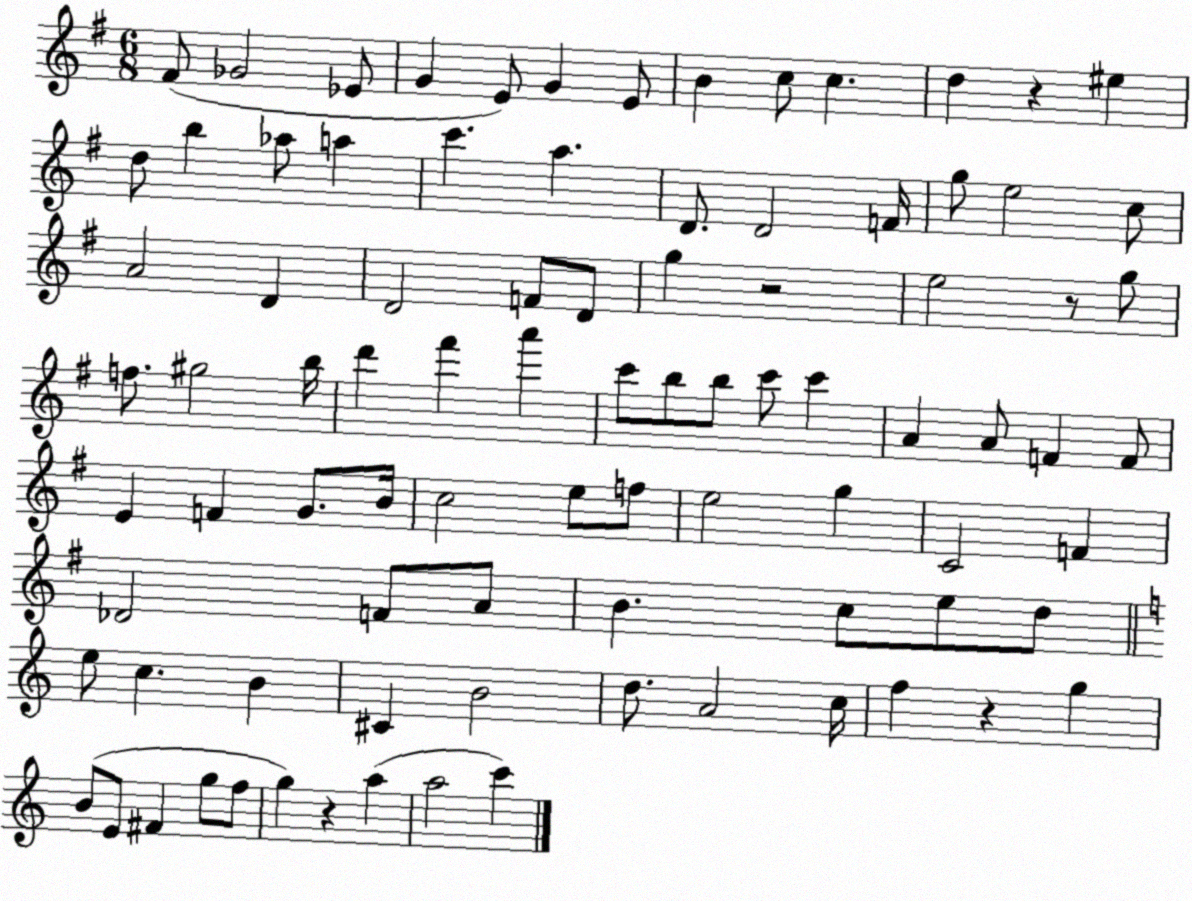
X:1
T:
M:6/8
L:1/8
K:G
(F _G4 _E | G2 E) G2 E | B2 c c3 | d2 z2 ^e2 |
d b2 _a =a2 | c'3 a3 | D3/2 D4 =F/2 | g e4 c |
A4 D2 | D4 =F D | g2 z4 | e4 z g |
=f3/2 ^g4 b/2 | d'2 f'2 a'2 | c' b b c' c'2 | A2 A =F2 =F |
E2 =F2 G3/2 B/2 | c4 e =f | e4 g2 | C4 =F2 |
_D4 =F A | B3 c e d ||
K:C
e c3 B2 | ^C2 B4 | d3/2 A4 c/2 | f2 z2 g2 |
(B E ^F2 g =f | g2) z2 (a2 | a4 c'2) |]